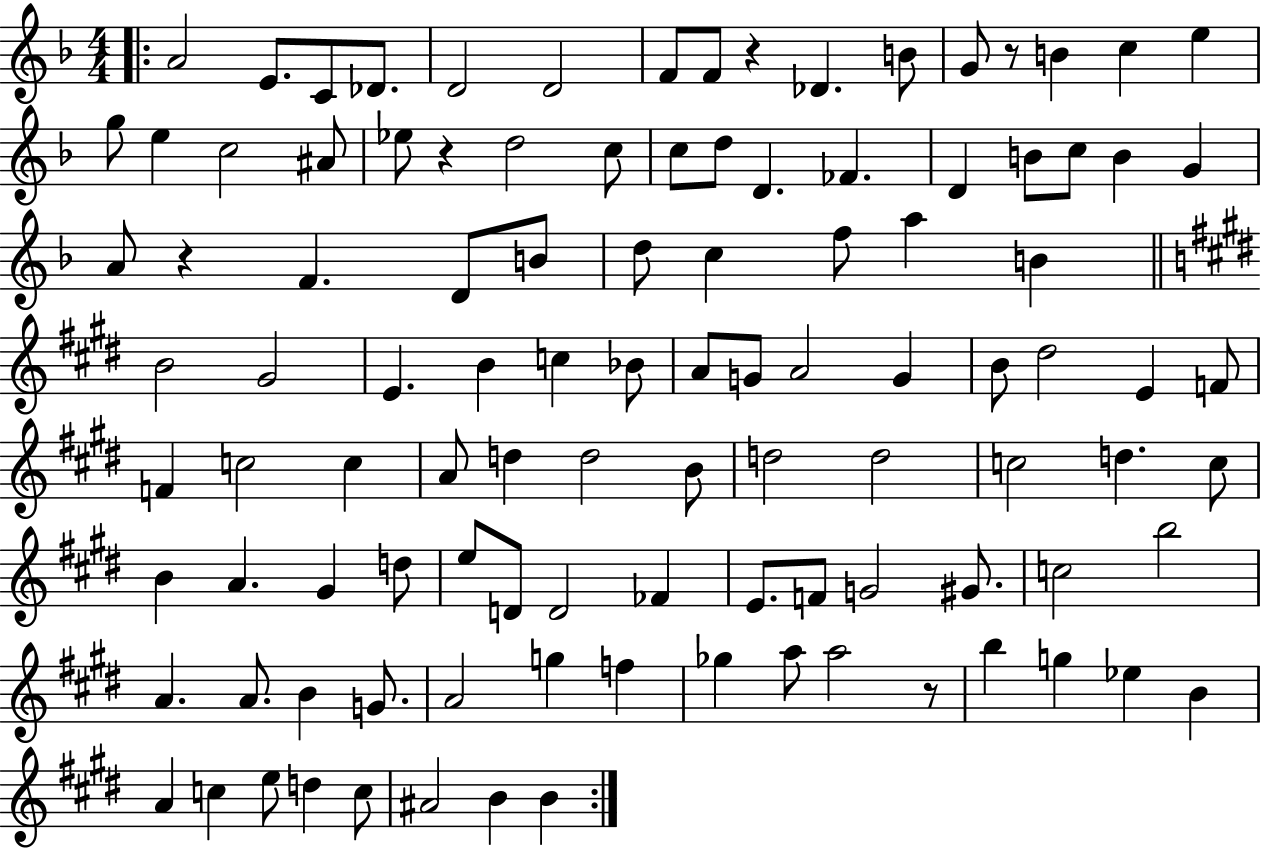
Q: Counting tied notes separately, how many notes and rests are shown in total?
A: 106